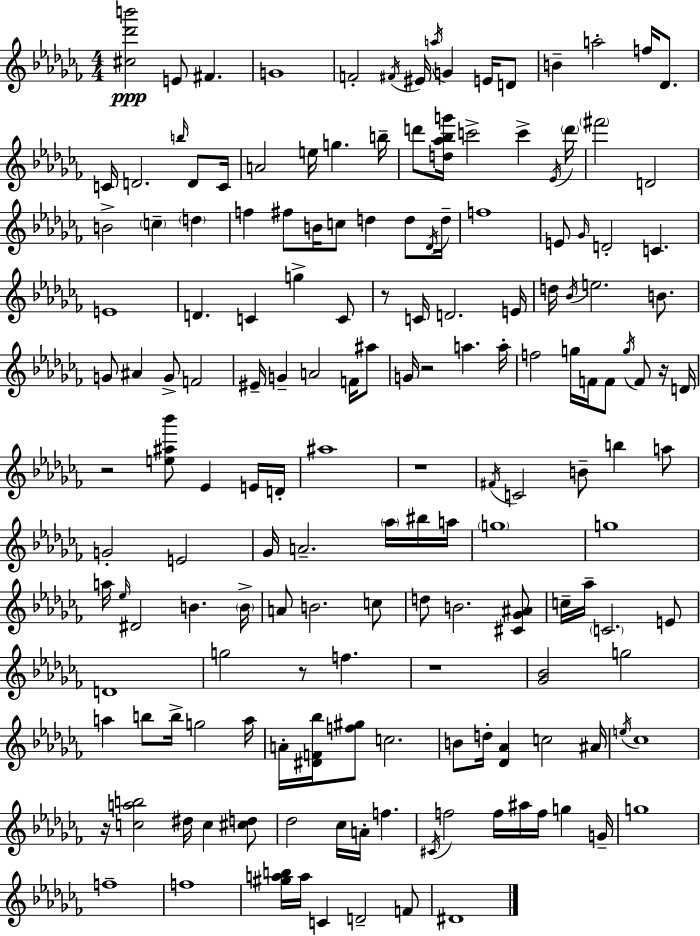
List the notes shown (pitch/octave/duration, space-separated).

[C#5,Db6,B6]/h E4/e F#4/q. G4/w F4/h {F#4/s} E#4/s {A5/s} G4/q E4/s D4/e B4/q A5/h F5/s Db4/e. C4/s D4/h. {B5/s} D4/e C4/s A4/h E5/s G5/q. B5/s D6/e [D5,Ab5,Bb5,G6]/s C6/h C6/q {Eb4/s} D6/s F#6/h D4/h B4/h C5/q D5/q F5/q F#5/e B4/s C5/e D5/q D5/e {Db4/s} D5/s F5/w E4/e {Gb4/s} D4/h C4/q. E4/w D4/q. C4/q G5/q C4/e R/e C4/s D4/h. E4/s D5/s {Bb4/s} E5/h. B4/e. G4/e A#4/q G4/e F4/h E#4/s G4/q A4/h F4/s A#5/e G4/s R/h A5/q. A5/s F5/h G5/s F4/s F4/e {G5/s} F4/e R/s D4/s R/h [E5,A#5,Bb6]/e Eb4/q E4/s D4/s A#5/w R/w {F#4/s} C4/h B4/e B5/q A5/e G4/h E4/h Gb4/s A4/h. Ab5/s B#5/s A5/s G5/w G5/w A5/s {Eb5/s} D#4/h B4/q. B4/s A4/e B4/h. C5/e D5/e B4/h. [C#4,Gb4,A#4]/e C5/s Ab5/s C4/h. E4/e D4/w G5/h R/e F5/q. R/w [Gb4,Bb4]/h G5/h A5/q B5/e B5/s G5/h A5/s A4/s [D#4,F4,Bb5]/s [F5,G#5]/e C5/h. B4/e D5/s [Db4,Ab4]/q C5/h A#4/s {E5/s} Cb5/w R/s [C5,A5,B5]/h D#5/s C5/q [C#5,D5]/e Db5/h Cb5/s A4/s F5/q. {C#4/s} F5/h F5/s A#5/s F5/s G5/q G4/s G5/w F5/w F5/w [G#5,A5,B5]/s A5/s C4/q D4/h F4/e D#4/w